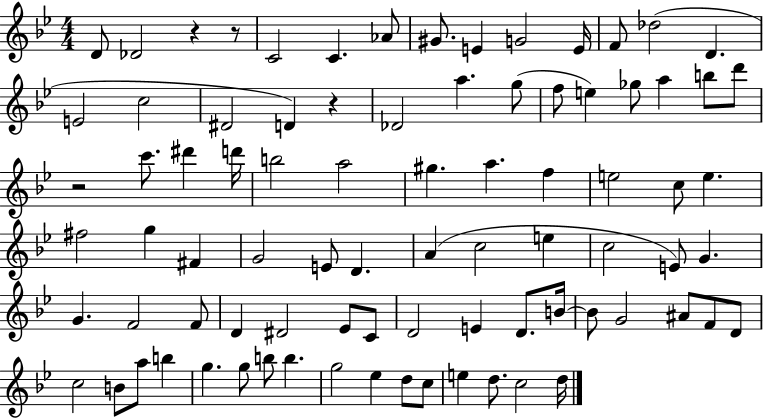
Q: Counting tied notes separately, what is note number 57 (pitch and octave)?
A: E4